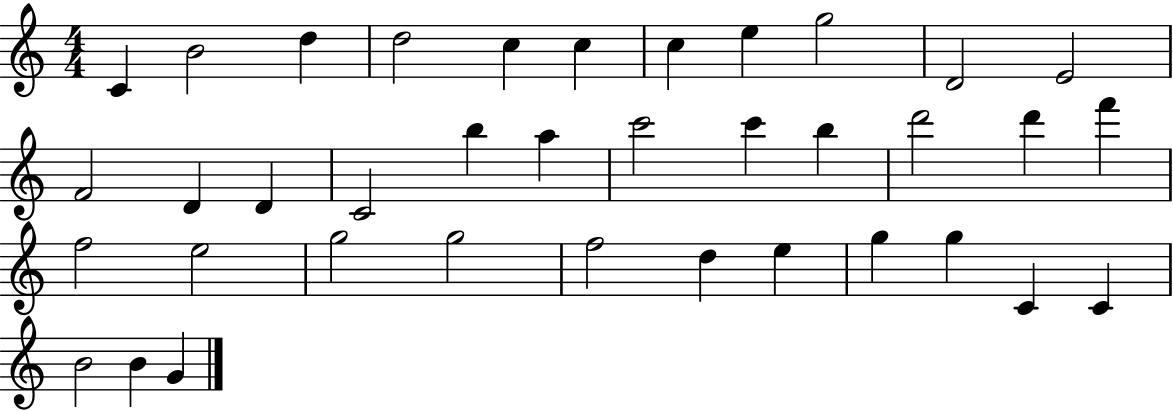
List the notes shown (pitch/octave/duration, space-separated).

C4/q B4/h D5/q D5/h C5/q C5/q C5/q E5/q G5/h D4/h E4/h F4/h D4/q D4/q C4/h B5/q A5/q C6/h C6/q B5/q D6/h D6/q F6/q F5/h E5/h G5/h G5/h F5/h D5/q E5/q G5/q G5/q C4/q C4/q B4/h B4/q G4/q